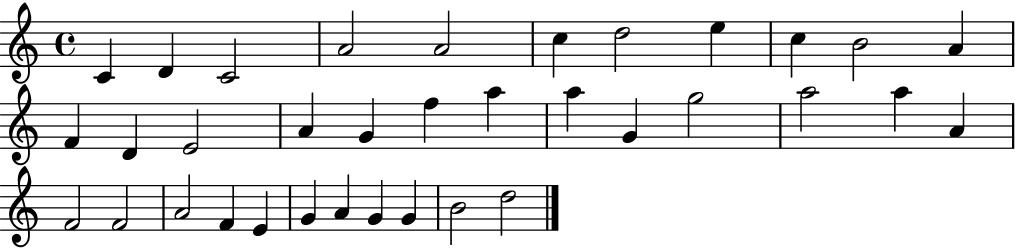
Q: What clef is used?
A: treble